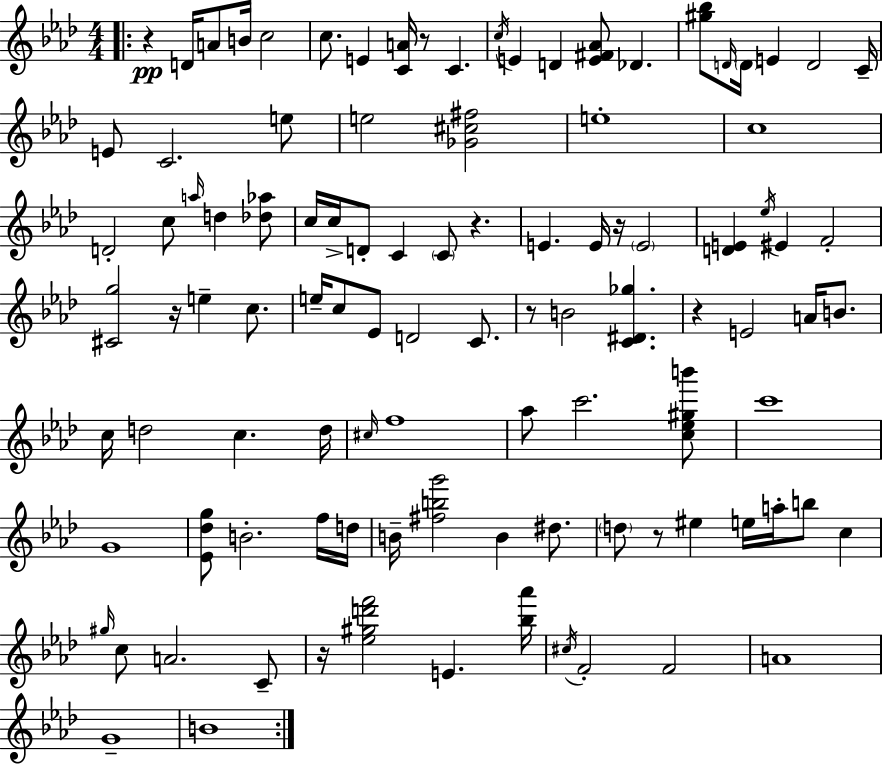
X:1
T:
M:4/4
L:1/8
K:Fm
|: !pp!z2 =D/2 =A =B/2 c4 | c3/2 =E2 [C=A]/2 z C3 | {/c/2} =E2 =D2 [=E^FA] _D3 | [^gb] {=D/2} =D/2 =E2 =D4 !tenuto!C/2 |
=E C6 =e | =e4 [_G^c^f]4 | .=e8 | c8 |
.=D4 c {=a/2} =d2 [_d_a] | c/2 !accent!c/2 .=D C2 C z3 | =E3 =E/2 z/2 =E4 | [=D=E]2 {/_e/2} ^E2 .F4 |
[^Cg]4 z/2 !tenuto!=e2 =c3/2 | !tenuto!=e/2 c _E =D4 C3/2 | z =B4 [C^D_g]3 | z2 =E4 =A/2 =B3/2 |
c/2 =d4 c3 =d/2 | {^c/2} f8 | a c'6 [ce^g=b'] | c'8 |
G8 | [Edg] .=B6 f/2 =d/2 | !tenuto!=B/2 [^f=bg']4 =B2 ^d3/2 | =d z ^e2 =e/2 .=a/2 =b c2 |
{^g/2} c =A6 !tenuto!C | z/2 [e^g=d'f']4 =E3 [ba']/2 | {/^c/2} .F4 F4 | =A8 |
!tenuto!G8 | =B8 :|